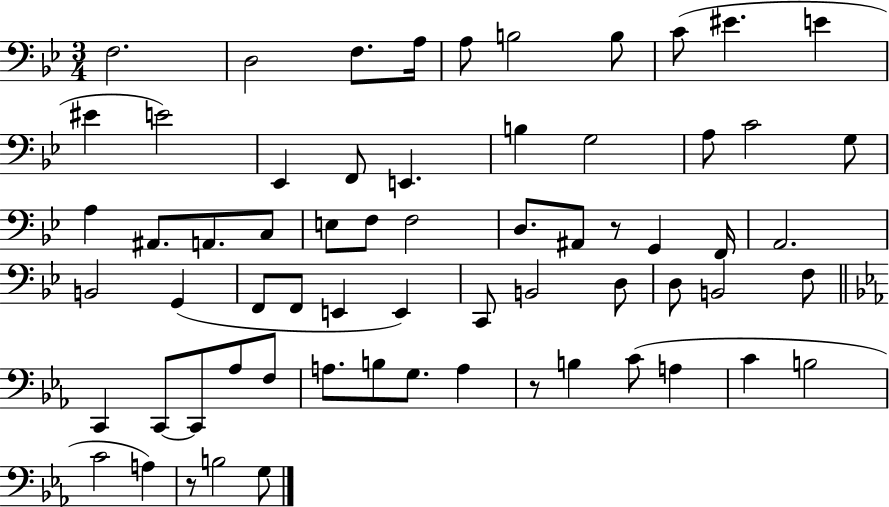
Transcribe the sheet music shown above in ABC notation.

X:1
T:
M:3/4
L:1/8
K:Bb clef=bass
F,6 | D,4 F,3/2 A,/2 | A, =B,4 =B, | (C ^E3 =E2 |
^E2 =E4) | E,,2 F,, =E,,3 | =B,2 G,4 | A, C4 G, |
A,2 ^A,,3/2 =A,,3/2 C, | =E, F, F,4 | D,3/2 ^A,, z G,,2 F,,/2 | A,,6 |
=B,,4 (G,,2 | F,, F,, =E,,2 =E,,2) | C,, =B,,4 D, | D, =B,,4 F, ||
K:Eb clef=bass
C,,2 C,,- C,, A, F, | =A,3/2 =B, G,3/2 =A,2 | z =B,2 (C =A,2 | C2 =B,4 |
C4 =A,2) | z =B,4 G, |]